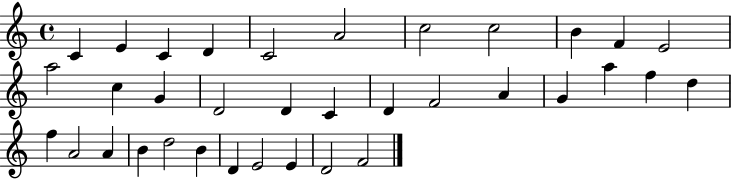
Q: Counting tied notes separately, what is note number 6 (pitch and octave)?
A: A4